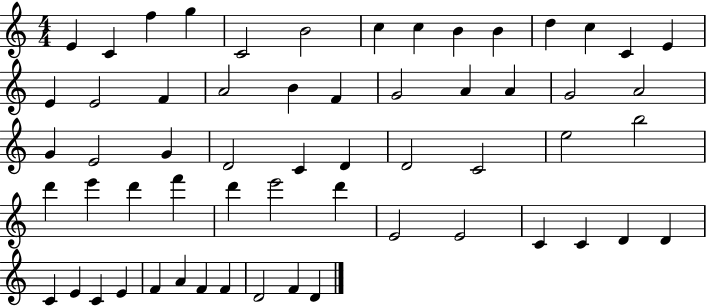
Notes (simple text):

E4/q C4/q F5/q G5/q C4/h B4/h C5/q C5/q B4/q B4/q D5/q C5/q C4/q E4/q E4/q E4/h F4/q A4/h B4/q F4/q G4/h A4/q A4/q G4/h A4/h G4/q E4/h G4/q D4/h C4/q D4/q D4/h C4/h E5/h B5/h D6/q E6/q D6/q F6/q D6/q E6/h D6/q E4/h E4/h C4/q C4/q D4/q D4/q C4/q E4/q C4/q E4/q F4/q A4/q F4/q F4/q D4/h F4/q D4/q